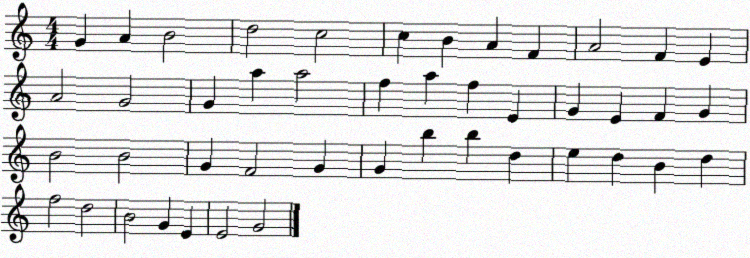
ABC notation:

X:1
T:
M:4/4
L:1/8
K:C
G2 A2 B4 | d4 c4 | c2 B2 A2 F2 | A4 F2 E2 |
A4 G4 | G2 a2 a4 | f2 a2 f2 E2 | G2 E2 F2 G2 |
B4 B4 | G2 F4 G2 | G2 b2 b2 d2 | e2 d2 B2 d2 |
f4 d4 | B4 G2 E2 | E4 G4 |]